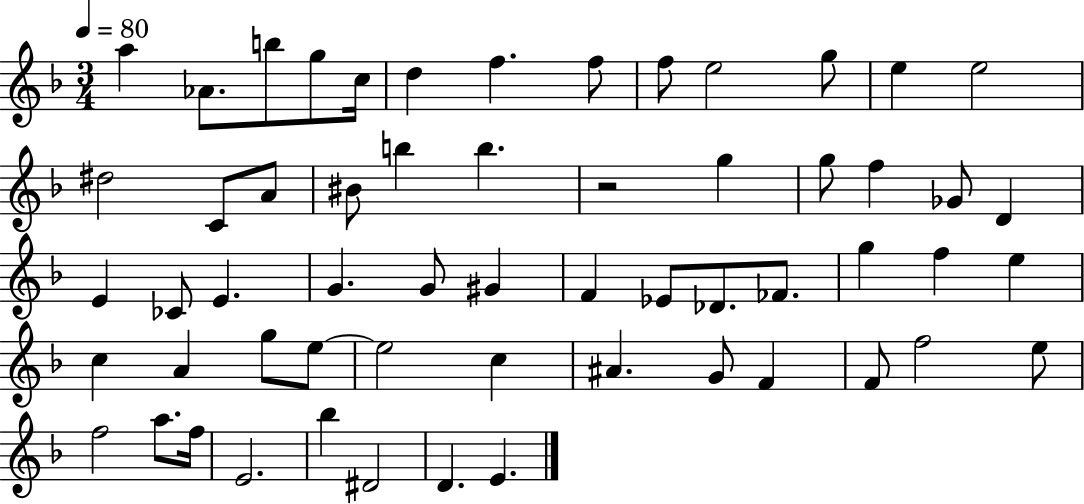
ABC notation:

X:1
T:
M:3/4
L:1/8
Q:1/4=80
K:F
a2 _A3/2 =b g c/2 | d2 f3 f | f e4 g | e2 e4 |
^d4 C A | ^B =b2 =b3 | z4 g2 | g f2 _G D2 |
E2 _C E3 | G3 G ^G2 | F2 _E _D3/2 _F3/2 | g2 f2 e2 |
c2 A2 g e- | e4 c2 | ^A3 G F2 | F f4 e |
f4 a3/2 f/2 | E6 | b2 ^D4 | D3 E3 |]